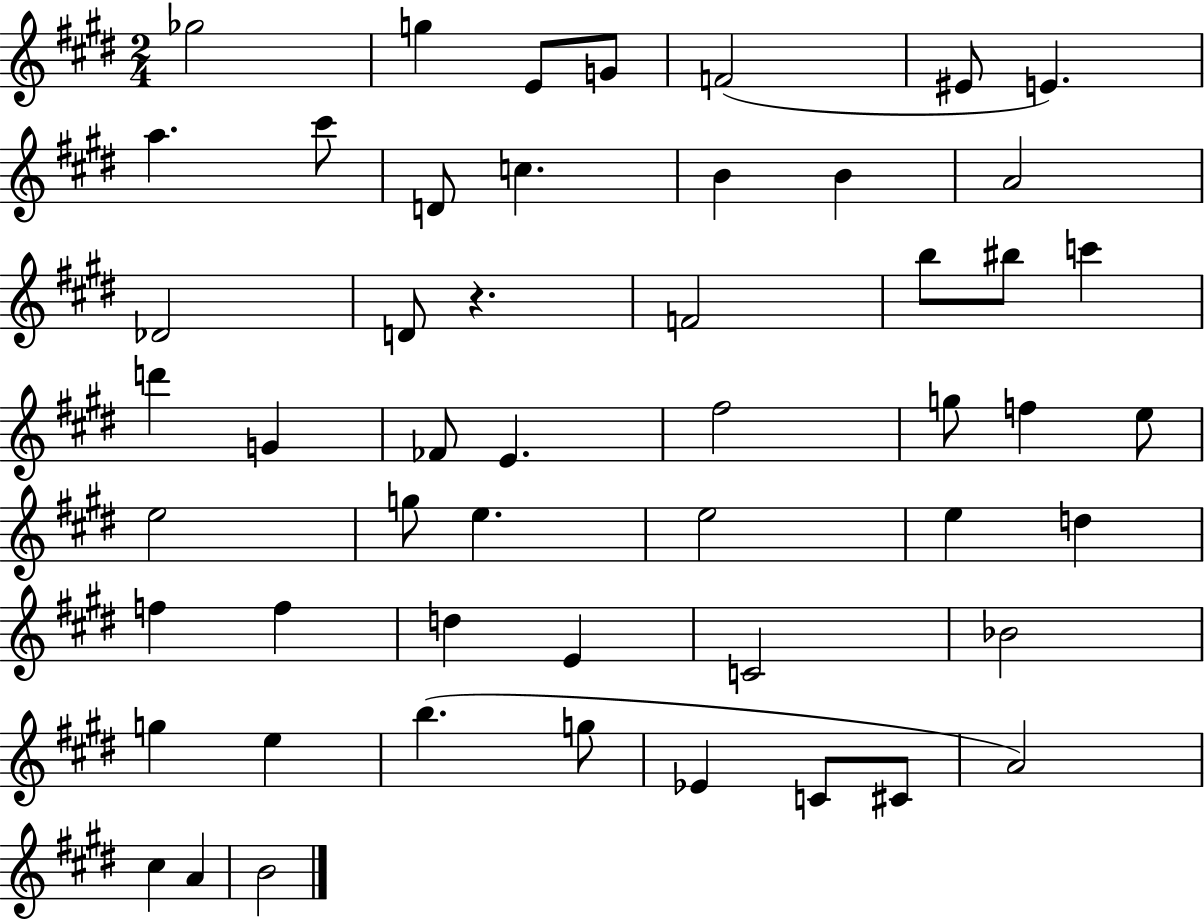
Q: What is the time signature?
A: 2/4